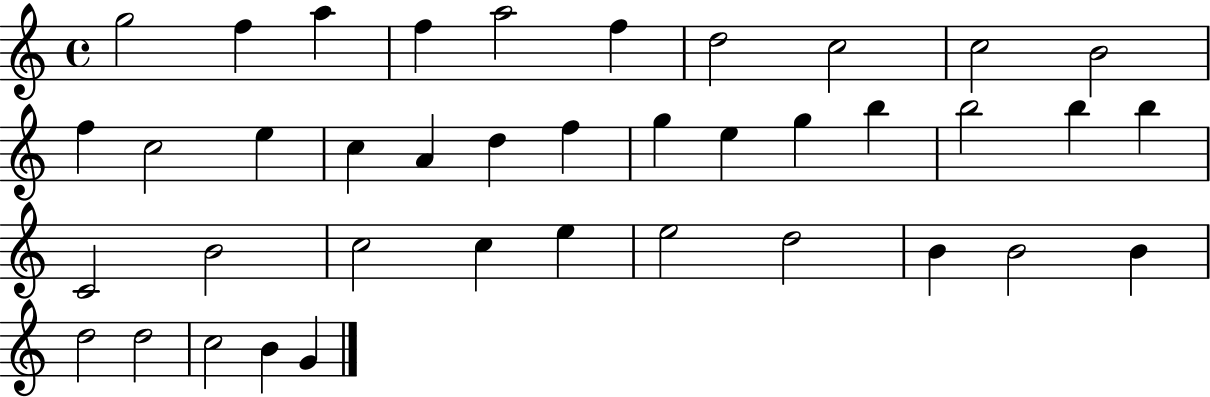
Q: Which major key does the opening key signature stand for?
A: C major